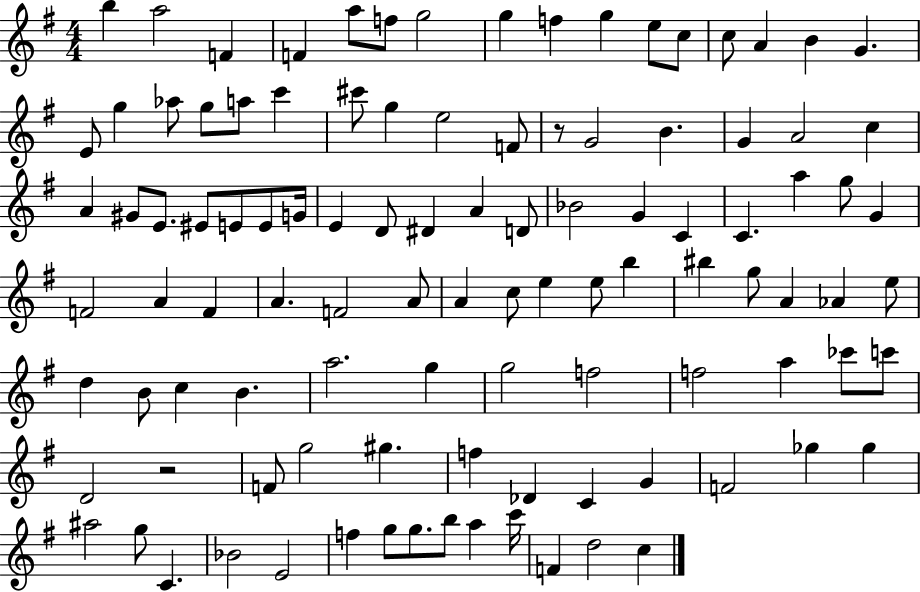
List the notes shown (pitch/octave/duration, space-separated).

B5/q A5/h F4/q F4/q A5/e F5/e G5/h G5/q F5/q G5/q E5/e C5/e C5/e A4/q B4/q G4/q. E4/e G5/q Ab5/e G5/e A5/e C6/q C#6/e G5/q E5/h F4/e R/e G4/h B4/q. G4/q A4/h C5/q A4/q G#4/e E4/e. E#4/e E4/e E4/e G4/s E4/q D4/e D#4/q A4/q D4/e Bb4/h G4/q C4/q C4/q. A5/q G5/e G4/q F4/h A4/q F4/q A4/q. F4/h A4/e A4/q C5/e E5/q E5/e B5/q B#5/q G5/e A4/q Ab4/q E5/e D5/q B4/e C5/q B4/q. A5/h. G5/q G5/h F5/h F5/h A5/q Cb6/e C6/e D4/h R/h F4/e G5/h G#5/q. F5/q Db4/q C4/q G4/q F4/h Gb5/q Gb5/q A#5/h G5/e C4/q. Bb4/h E4/h F5/q G5/e G5/e. B5/e A5/q C6/s F4/q D5/h C5/q